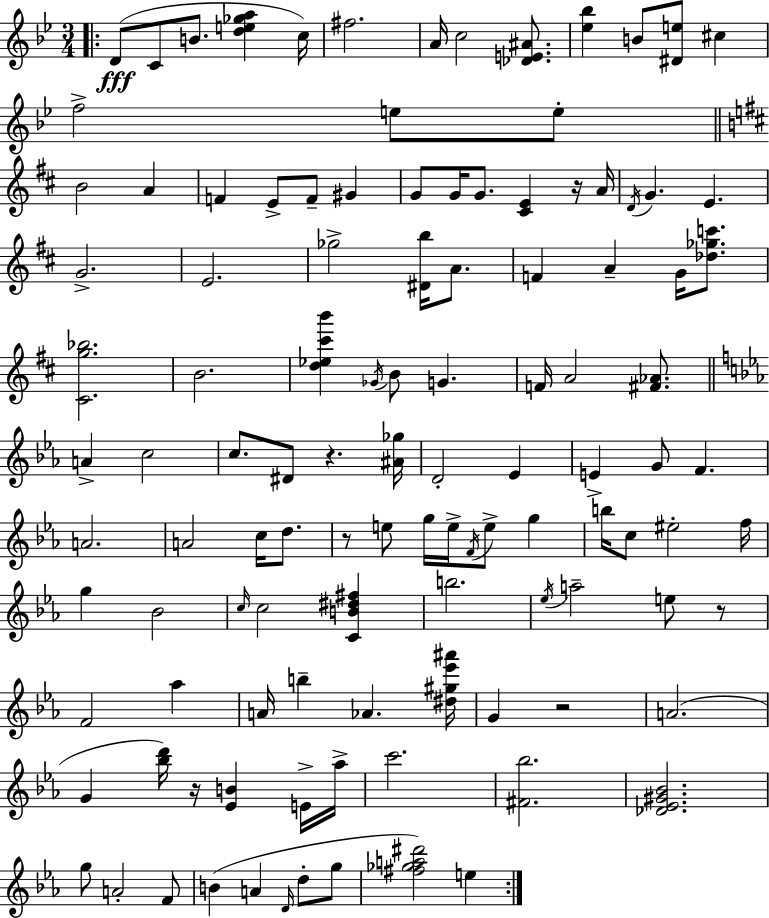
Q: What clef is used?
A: treble